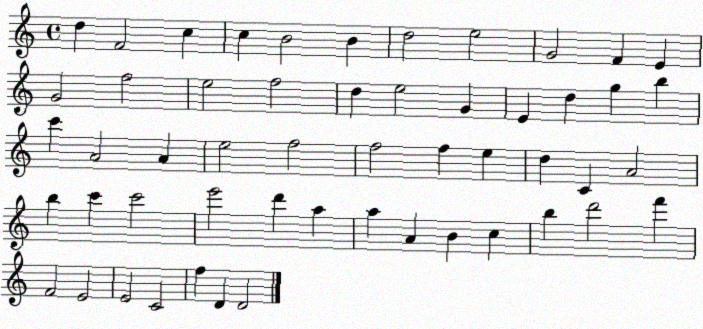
X:1
T:
M:C
L:1/8
K:C
d2 F4 c2 | c2 B4 B2 | d4 e4 | G4 F2 E2 |
G4 f4 | e4 f4 | d2 e4 G2 | E2 d2 g2 b2 |
c'2 A4 A2 | e4 f4 | f4 f2 e2 | d2 C2 A4 |
b2 c'2 c'4 | e'4 d'2 a2 | a2 A2 B2 c2 | b2 d'4 f'2 |
F4 E4 | E4 C4 | f2 D2 D4 |]